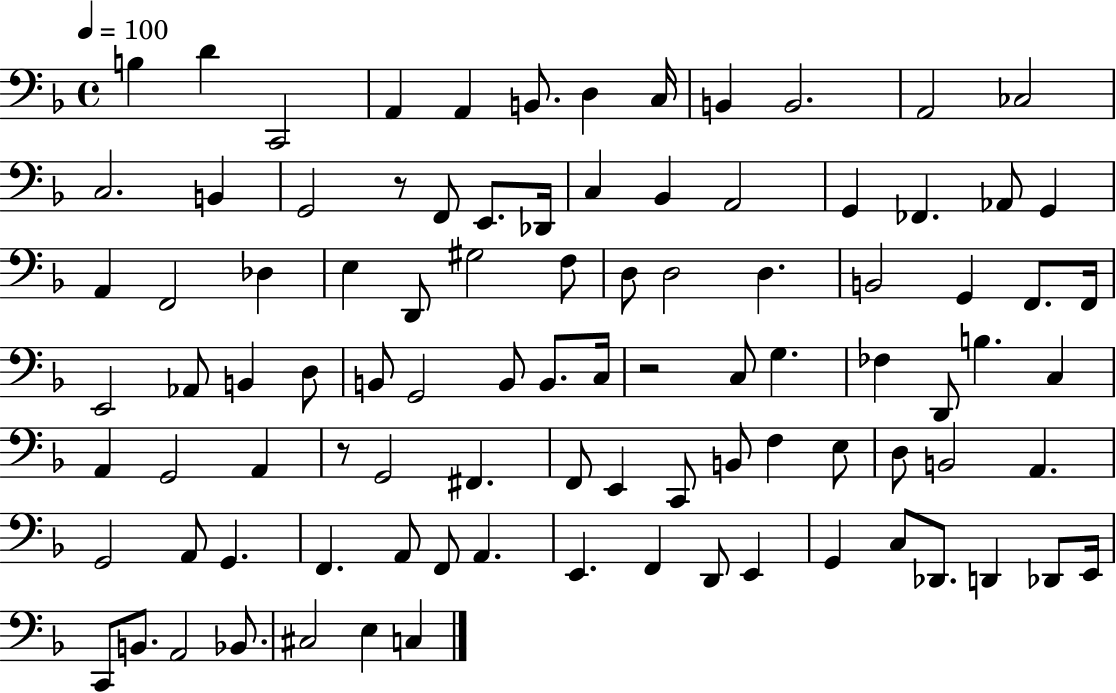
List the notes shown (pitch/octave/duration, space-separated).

B3/q D4/q C2/h A2/q A2/q B2/e. D3/q C3/s B2/q B2/h. A2/h Cb3/h C3/h. B2/q G2/h R/e F2/e E2/e. Db2/s C3/q Bb2/q A2/h G2/q Fb2/q. Ab2/e G2/q A2/q F2/h Db3/q E3/q D2/e G#3/h F3/e D3/e D3/h D3/q. B2/h G2/q F2/e. F2/s E2/h Ab2/e B2/q D3/e B2/e G2/h B2/e B2/e. C3/s R/h C3/e G3/q. Fb3/q D2/e B3/q. C3/q A2/q G2/h A2/q R/e G2/h F#2/q. F2/e E2/q C2/e B2/e F3/q E3/e D3/e B2/h A2/q. G2/h A2/e G2/q. F2/q. A2/e F2/e A2/q. E2/q. F2/q D2/e E2/q G2/q C3/e Db2/e. D2/q Db2/e E2/s C2/e B2/e. A2/h Bb2/e. C#3/h E3/q C3/q